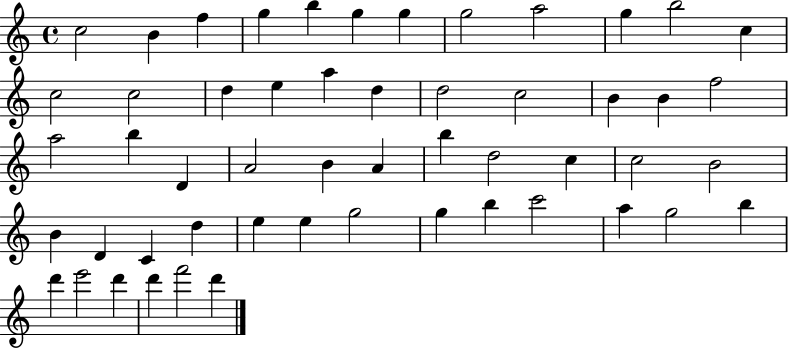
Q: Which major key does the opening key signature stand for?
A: C major